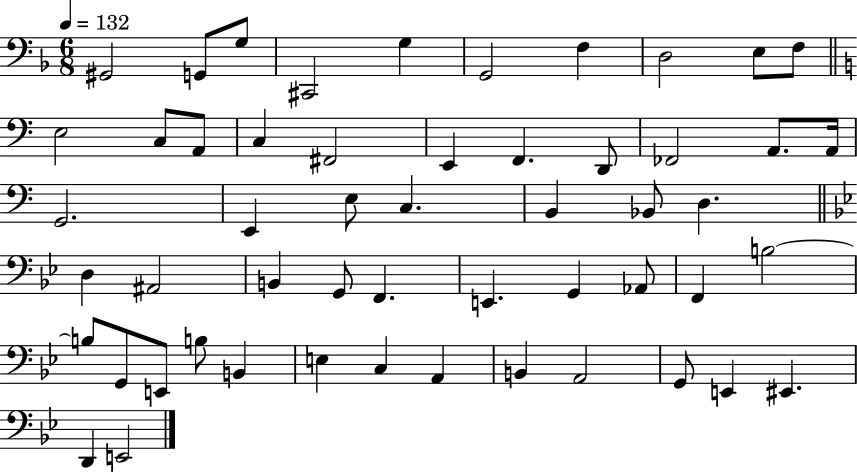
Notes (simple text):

G#2/h G2/e G3/e C#2/h G3/q G2/h F3/q D3/h E3/e F3/e E3/h C3/e A2/e C3/q F#2/h E2/q F2/q. D2/e Fb2/h A2/e. A2/s G2/h. E2/q E3/e C3/q. B2/q Bb2/e D3/q. D3/q A#2/h B2/q G2/e F2/q. E2/q. G2/q Ab2/e F2/q B3/h B3/e G2/e E2/e B3/e B2/q E3/q C3/q A2/q B2/q A2/h G2/e E2/q E#2/q. D2/q E2/h